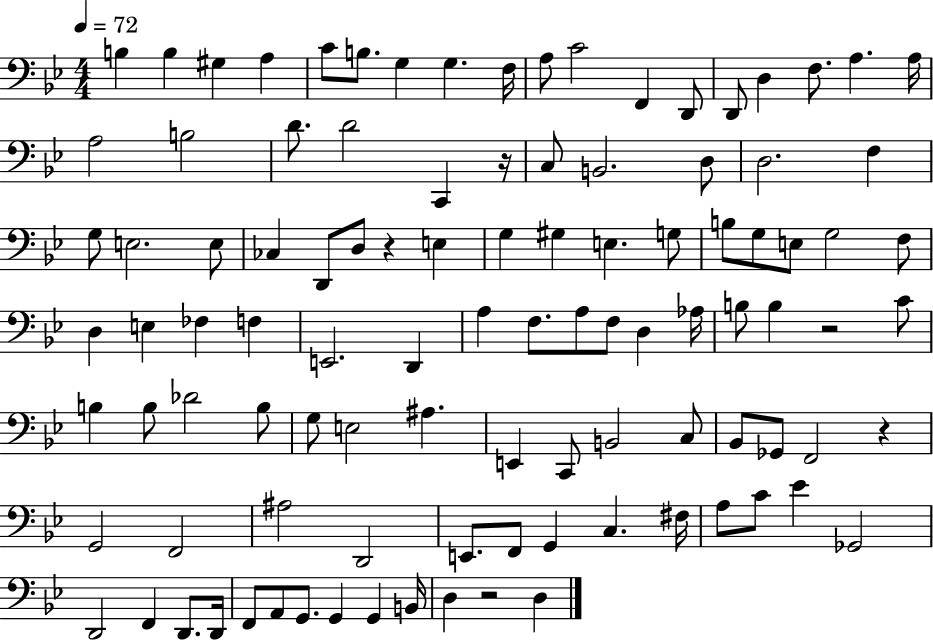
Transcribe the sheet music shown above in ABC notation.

X:1
T:
M:4/4
L:1/8
Q:1/4=72
K:Bb clef=bass
=B,2 =B,2 ^G,2 A,2 | C =B,3/2 G,2 G,3 F,/2 | A, C4 F,,2 D,, | D,, D,2 F,3/2 A,3 A,/2 |
A,4 =B,4 | D3/2 D4 C,,2 z/2 | C, =B,,6 D, | D,6 F,2 |
G, =E,6 =E, | _C,2 D,, D, z2 =E,2 | G,2 ^G,2 =E,3 =G, | =B, G, =E, G,4 F, |
D,2 =E,2 _F,2 =F,2 | =E,,6 D,,2 | A,2 F,3/2 A, F, D,2 _A,/2 | =B, =B,2 z4 C |
=B,2 =B, _D4 =B, | G, =E,4 ^A,3 | =E,,2 C,, =B,,4 C, | B,, _G,, F,,4 z2 |
G,,4 F,,4 | ^A,4 D,,4 | =E,,3/2 F,, G,,2 C,3 ^F,/2 | A, C E2 _G,,4 |
D,,4 F,,2 D,,3/2 D,,/2 | F,, A,, G,,3/2 G,,2 G,,2 =B,,/2 | D,2 z4 D,2 |]